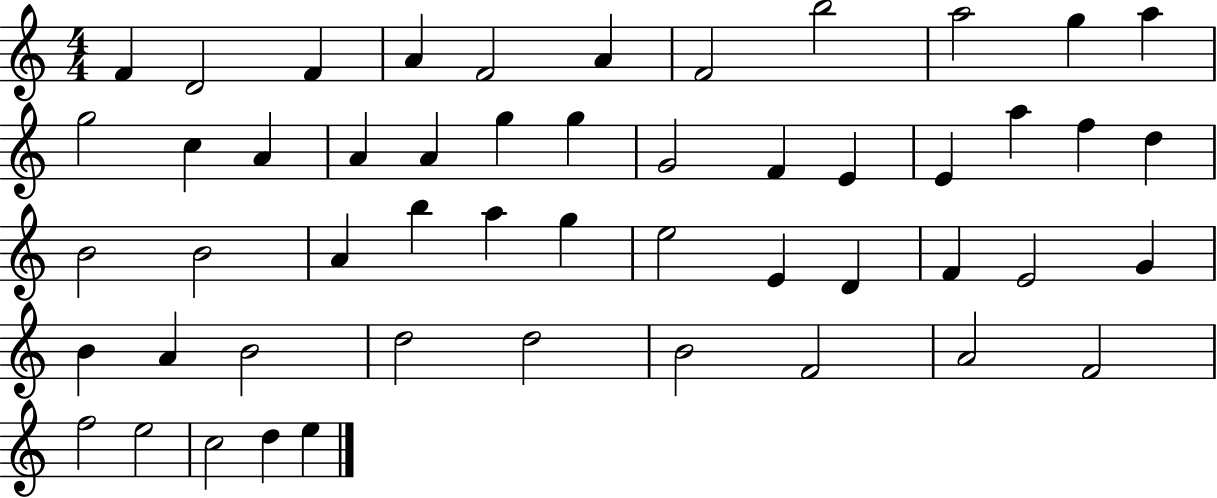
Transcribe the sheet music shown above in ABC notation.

X:1
T:
M:4/4
L:1/8
K:C
F2 D4 F2 | A2 F4 A2 | F4 b4 | a4 g2 a2 |
g4 c2 A2 | A2 A2 g2 g2 | G4 F2 E2 | E2 a2 f2 d2 |
B4 B4 | A2 b2 a2 g2 | e4 E2 D2 | F2 E4 G2 |
B2 A2 B4 | d4 d4 | B4 F4 | A4 F4 |
f4 e4 | c4 d2 e2 |]